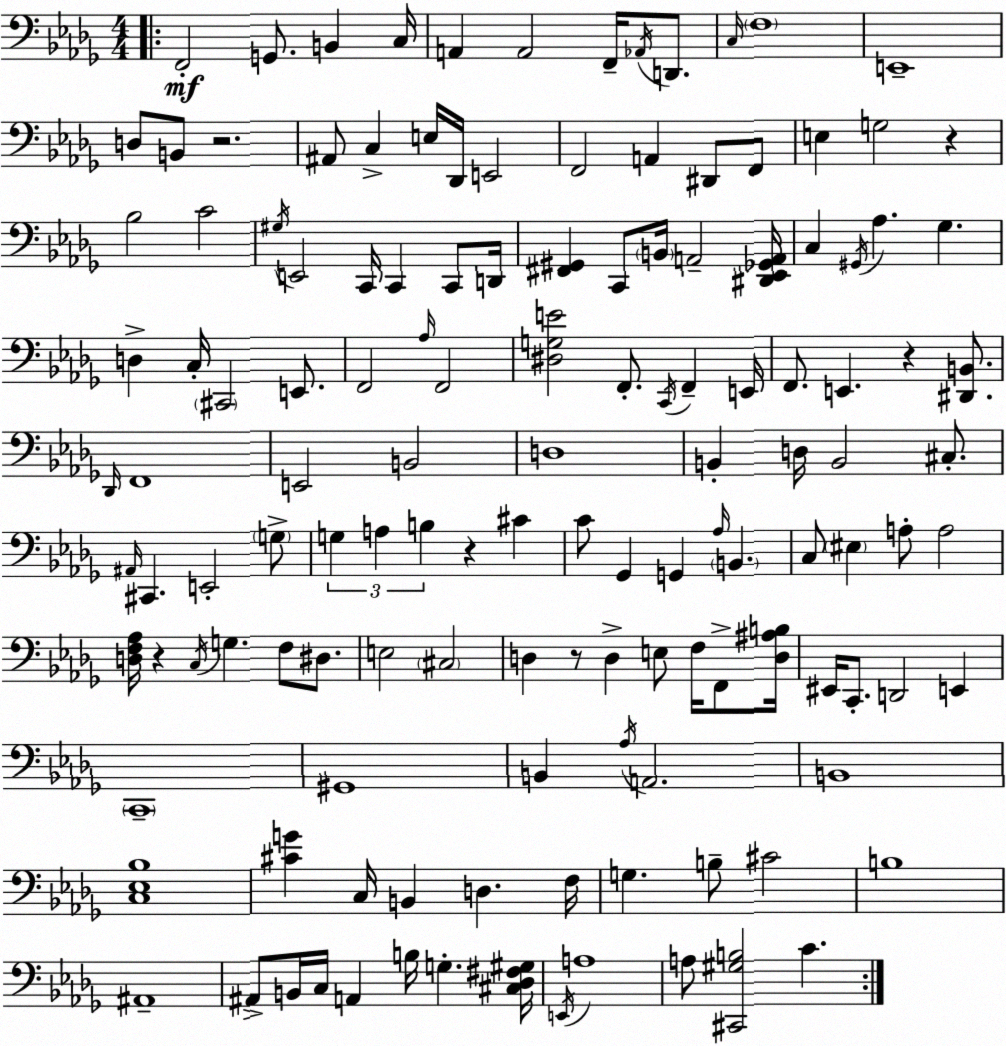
X:1
T:
M:4/4
L:1/8
K:Bbm clef=bass
|: !mf!.F,,4 =G,,3/2 =B,,2 C,/2 | =A,,2 =A,,4 !tenuto!F,,/2 {/_A,,/2} =D,,3/2 | {C,/2} F,8 | !tenuto!=E,,8 |
=D, =B,, z6 | ^A,, !accent!C,2 =E,/2 D,,/2 =E,,4 | F,,4 =A,,2 ^D,, F,, | =E,2 =G,4 z2 |
B,4 C4 | {/^G,/2} =E,,4 C,,/2 C,,2 C,, =D,,/2 | [^F,,^G,,]2 C,, =B,,/2 !tenuto!=A,,4 [^D,,E,,_G,,=A,,]/2 | C,2 {/^G,,/2} A,3 _G,3 |
!accent!=D,2 .C,/2 ^C,,4 =E,,3/2 | F,,4 {A,/2} F,,4 | [^D,=G,=E]4 .F,,3/2 {/C,,/2} !tenuto!F,,2 =E,,/2 | F,,3/2 =E,,3 z2 [^D,,=B,,]3/2 |
{D,,/2} F,,8 | =E,,4 =B,,4 | =D,8 | .=B,,2 =D,/2 =B,,4 .^C,3/2 |
{^A,,/2} ^C,,3 .=E,,4 !accent!=G, | (3=G,2 =A,2 =B,2 z2 ^C2 | C G,,2 =G,,2 {A,/2} =B,,3 | C, ^E,2 .=A, =A,4 |
[=D,F,A,]/2 z2 {/C,/2} =G,3 F, ^D,3/2 | =E,4 ^C,4 | =D,2 z !accent!=D,2 =E, F,/2 !accent!F,, [=D,^A,=B,]/2 | ^E,,/2 .C,,3/2 =D,,4 =E,,2 |
!tenuto!C,,8 | ^G,,8 | =B,,2 {/A,/2} =A,,6 | =B,,8 |
[C,E,B,]8 | [^C=G]2 =C,/2 =B,,2 =D,3 F,/2 | =G,3 !tenuto!=B, ^C4 | =B,8 |
!tenuto!^A,,8 | !accent!^A,, =B,,/2 C,/2 =A,,2 =B,/2 .=G,3 [^C,D,^F,^G,]/2 | {/=E,,/2} =A,8 | =A, [^C,,^G,=B,]4 =C3 :|